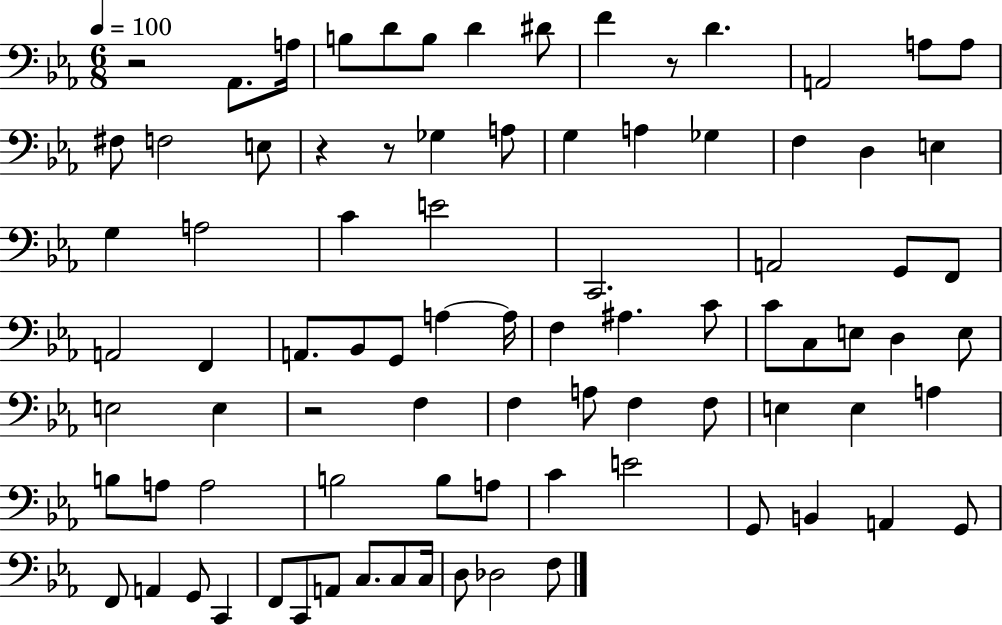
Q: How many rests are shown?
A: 5